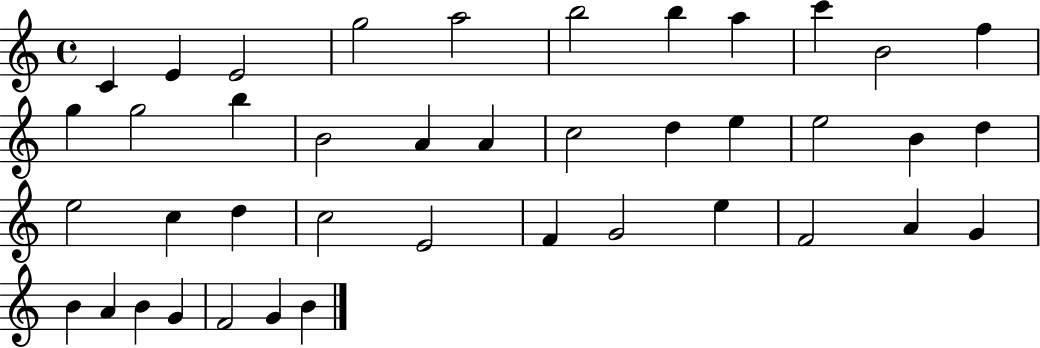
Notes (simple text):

C4/q E4/q E4/h G5/h A5/h B5/h B5/q A5/q C6/q B4/h F5/q G5/q G5/h B5/q B4/h A4/q A4/q C5/h D5/q E5/q E5/h B4/q D5/q E5/h C5/q D5/q C5/h E4/h F4/q G4/h E5/q F4/h A4/q G4/q B4/q A4/q B4/q G4/q F4/h G4/q B4/q